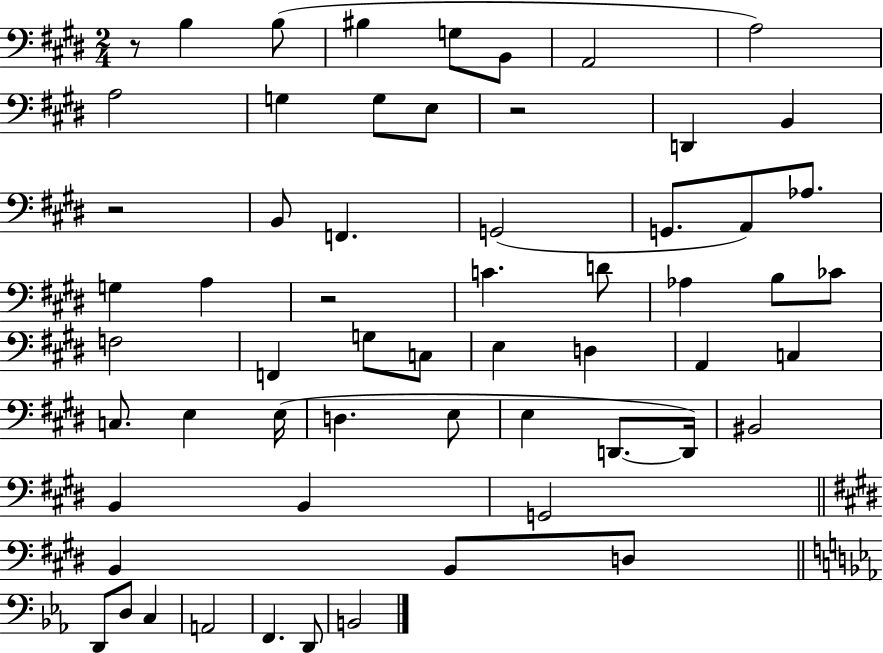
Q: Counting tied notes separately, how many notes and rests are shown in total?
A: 60